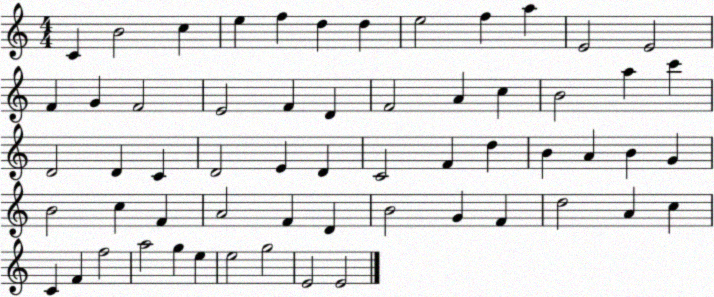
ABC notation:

X:1
T:
M:4/4
L:1/8
K:C
C2 B4 c2 | e2 f2 d2 d2 | e4 f2 a2 | E4 E4 |
F2 G2 F4 | E4 F2 D2 | F4 A2 c2 | B4 a2 c'2 |
D4 D2 C2 | D4 E2 D2 | C4 F2 d2 | B2 A2 B2 G2 |
B4 c2 F2 | A4 F2 D2 | B4 G2 F2 | d4 A2 c2 |
C2 F2 f4 | a4 g2 e2 | e4 g4 | E4 E4 |]